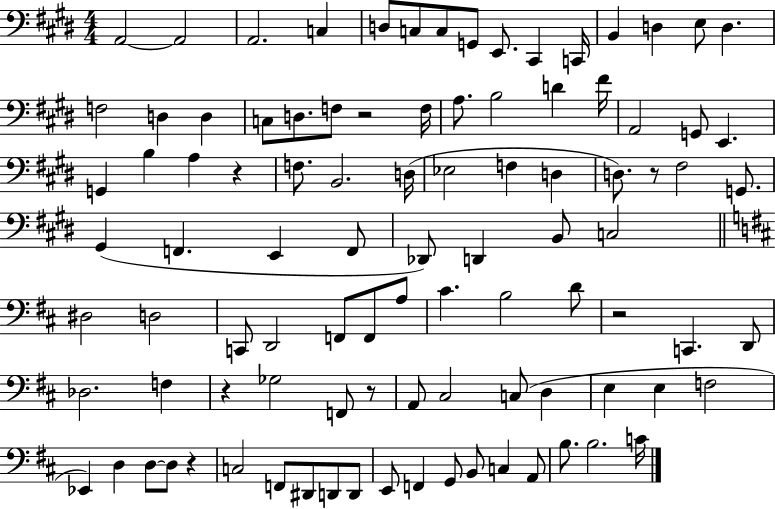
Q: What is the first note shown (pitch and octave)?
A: A2